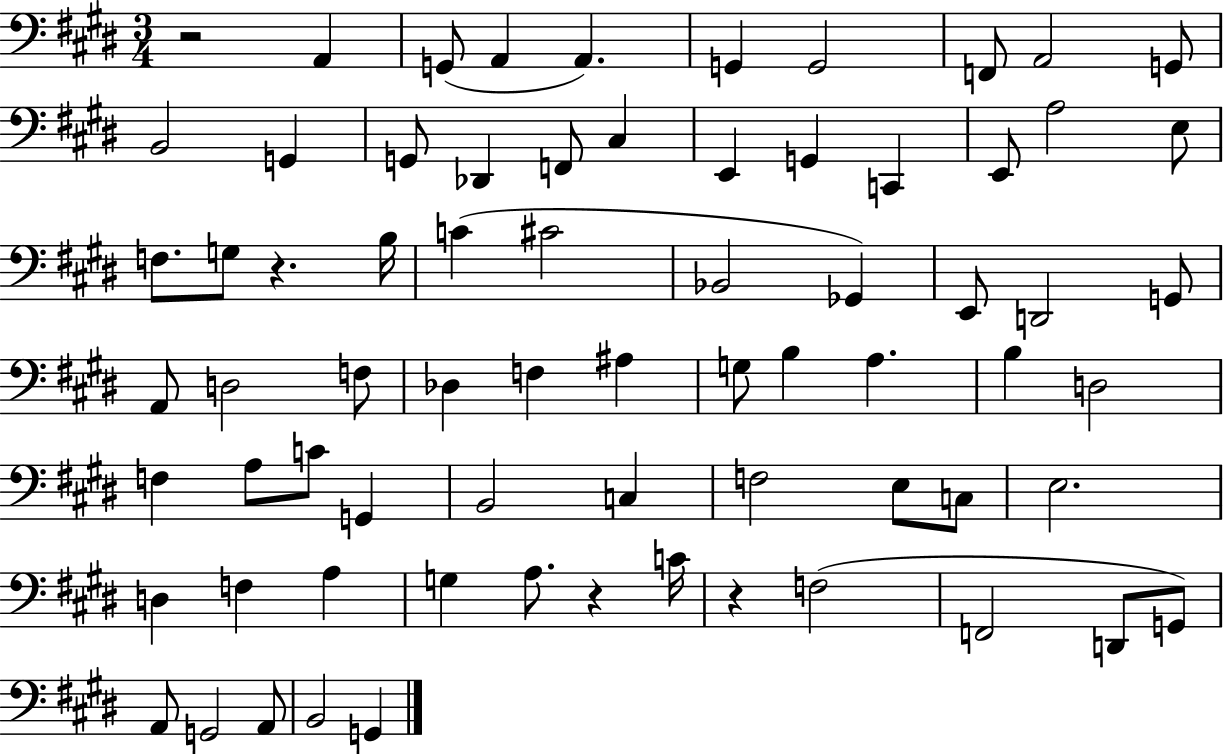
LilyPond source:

{
  \clef bass
  \numericTimeSignature
  \time 3/4
  \key e \major
  r2 a,4 | g,8( a,4 a,4.) | g,4 g,2 | f,8 a,2 g,8 | \break b,2 g,4 | g,8 des,4 f,8 cis4 | e,4 g,4 c,4 | e,8 a2 e8 | \break f8. g8 r4. b16 | c'4( cis'2 | bes,2 ges,4) | e,8 d,2 g,8 | \break a,8 d2 f8 | des4 f4 ais4 | g8 b4 a4. | b4 d2 | \break f4 a8 c'8 g,4 | b,2 c4 | f2 e8 c8 | e2. | \break d4 f4 a4 | g4 a8. r4 c'16 | r4 f2( | f,2 d,8 g,8) | \break a,8 g,2 a,8 | b,2 g,4 | \bar "|."
}